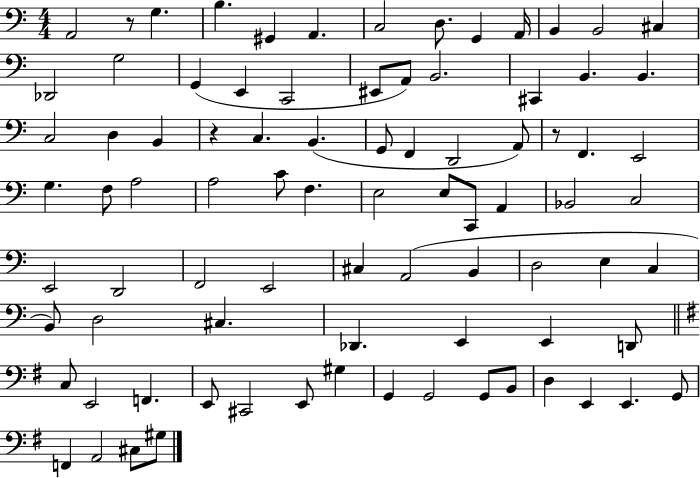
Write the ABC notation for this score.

X:1
T:
M:4/4
L:1/8
K:C clef=bass
A,,4 z G,3 | B,3 ^G,,2 A,,3 | C,4 D,3/2 G,,2 A,,/2 | B,,2 B,,4 ^C,2 |
_D,,4 G,4 | (G,,2 E,,2 C,,4 | ^E,, A,,) B,,6 | ^C,,2 B,,3 B,,3 |
C,4 D,2 B,,2 | z2 C,3 (B,,3 | G,, F,,2 D,,4 A,,) | z F,,3 E,,4 |
G,3 F, A,4 | A,4 C F,3 | E,4 E, C,, A,,2 | _B,,4 C,4 |
E,,4 D,,4 | F,,4 E,,4 | ^C,2 (A,,4 B,,2 | D,4 E,2 C,2 |
B,,) D,4 ^C,3 | _D,,3 E,,2 E,,2 =D,, ||
K:Em clef=bass
C, E,,4 =F,,3 | E,, ^C,,4 E,, ^G,2 | G,,2 G,,4 G,, B,, | D,2 E,,2 E,,3 G,, |
=F,,2 A,,4 ^C, ^G, |]